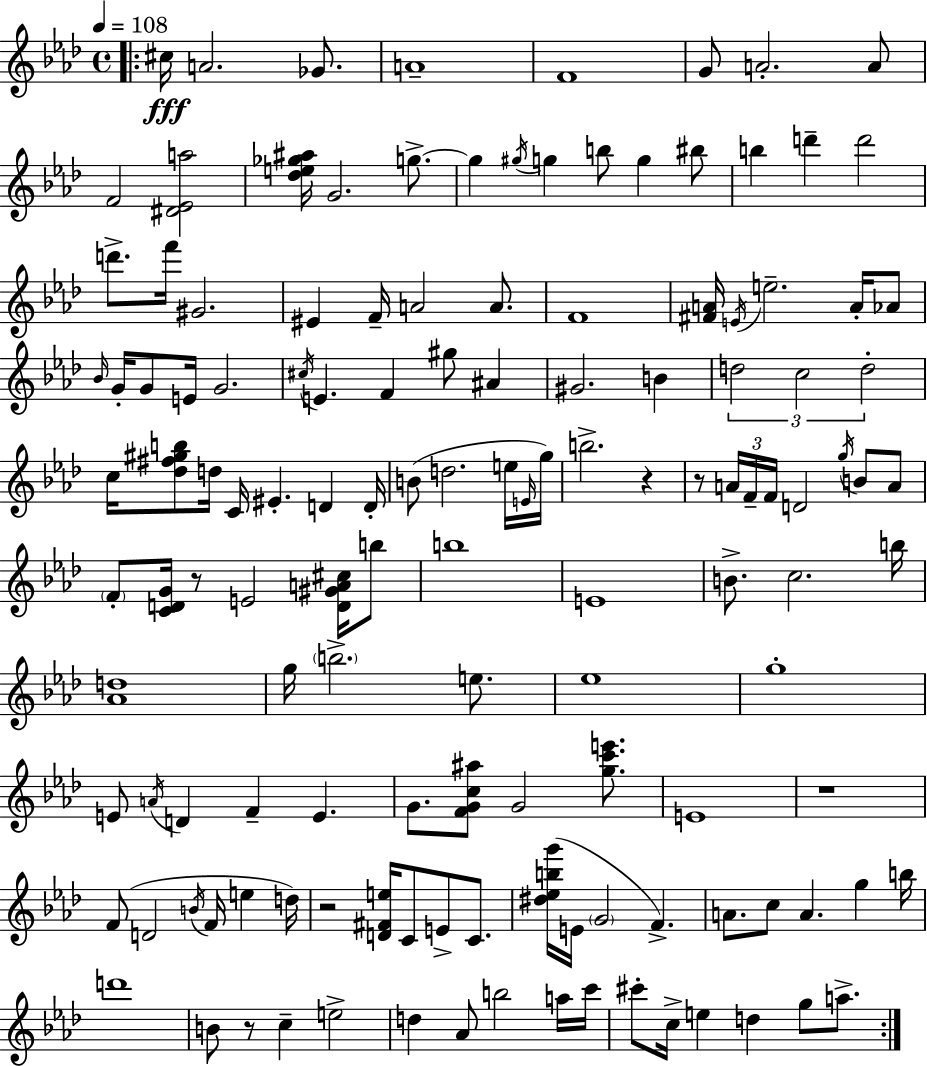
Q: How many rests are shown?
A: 6